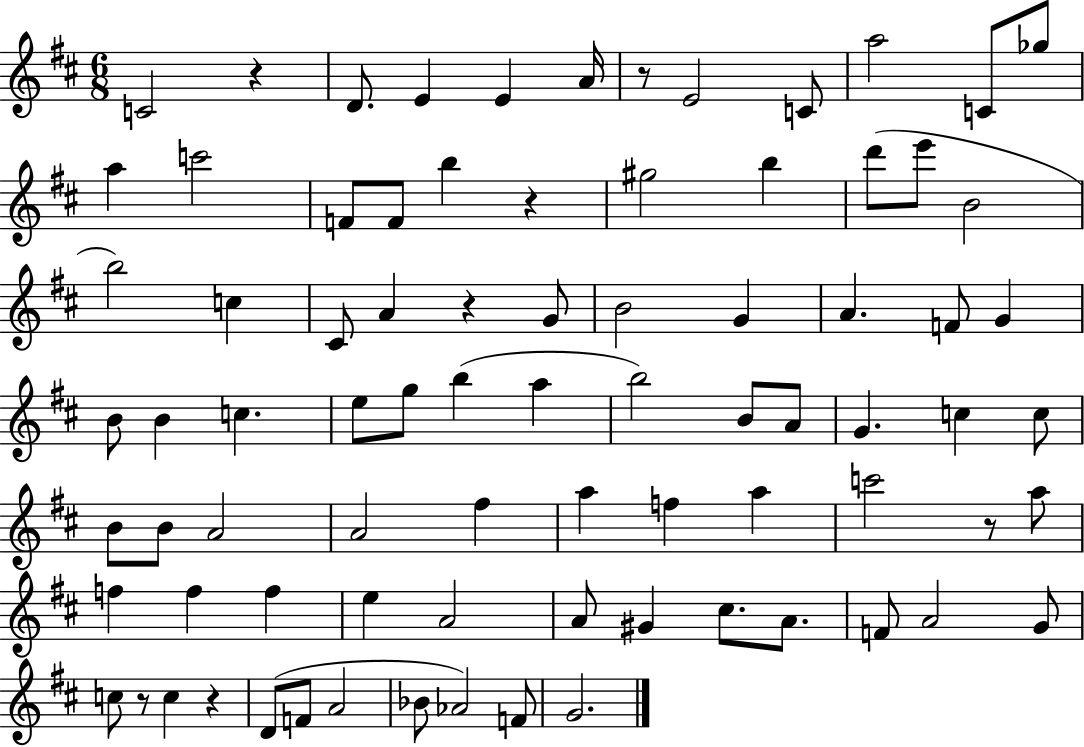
X:1
T:
M:6/8
L:1/8
K:D
=C4 z2 | D3/2 E2 E2 A/2 | z E4 =C | a4 =C _g |
a2 =c'4 | =F =F b2 z2 | ^g4 b2 | (d' e' B4 |
b4) =c2 | C A2 z2 G | B4 G2 | A3 =F G2 |
B B2 =c3 | e g (b2 a2 | b4) B A | G3 =c2 =c |
B B A4 | A4 f2 | a2 =f2 a2 | =c'4 z a |
=f2 =f2 =f2 | e2 A4 | A ^G2 c3/2 A3/2 | =F A4 G |
=c z =c2 z2 | (D =F A4 | _B _A4) =F | G6 |]